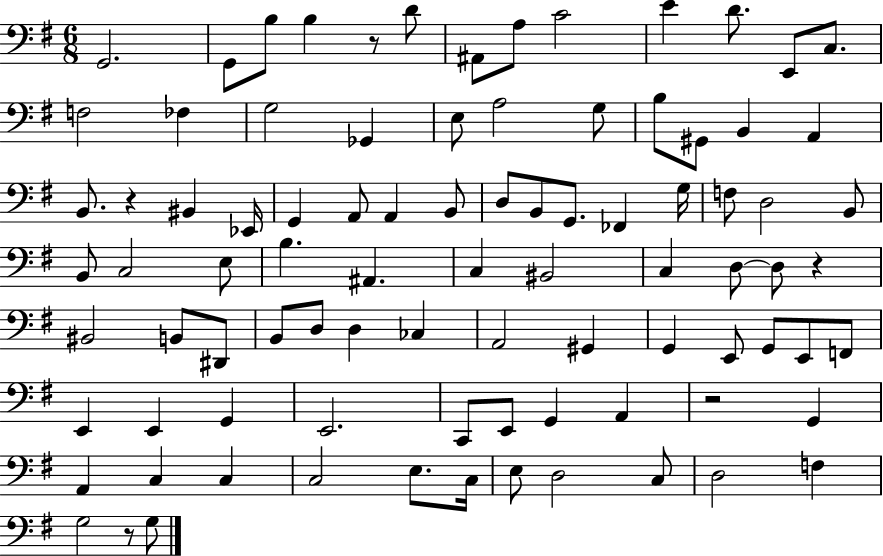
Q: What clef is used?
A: bass